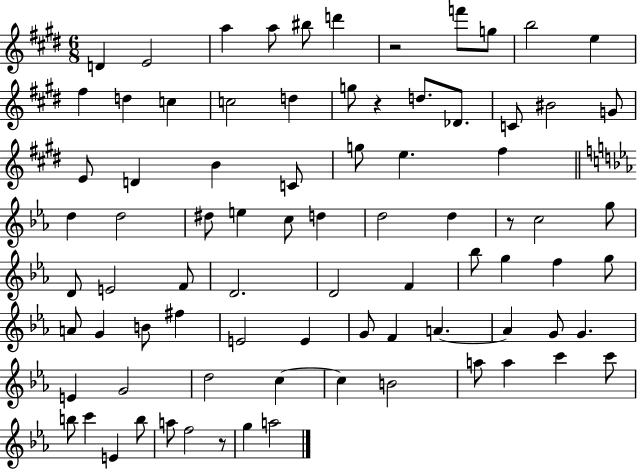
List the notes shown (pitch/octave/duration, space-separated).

D4/q E4/h A5/q A5/e B#5/e D6/q R/h F6/e G5/e B5/h E5/q F#5/q D5/q C5/q C5/h D5/q G5/e R/q D5/e. Db4/e. C4/e B#4/h G4/e E4/e D4/q B4/q C4/e G5/e E5/q. F#5/q D5/q D5/h D#5/e E5/q C5/e D5/q D5/h D5/q R/e C5/h G5/e D4/e E4/h F4/e D4/h. D4/h F4/q Bb5/e G5/q F5/q G5/e A4/e G4/q B4/e F#5/q E4/h E4/q G4/e F4/q A4/q. A4/q G4/e G4/q. E4/q G4/h D5/h C5/q C5/q B4/h A5/e A5/q C6/q C6/e B5/e C6/q E4/q B5/e A5/e F5/h R/e G5/q A5/h